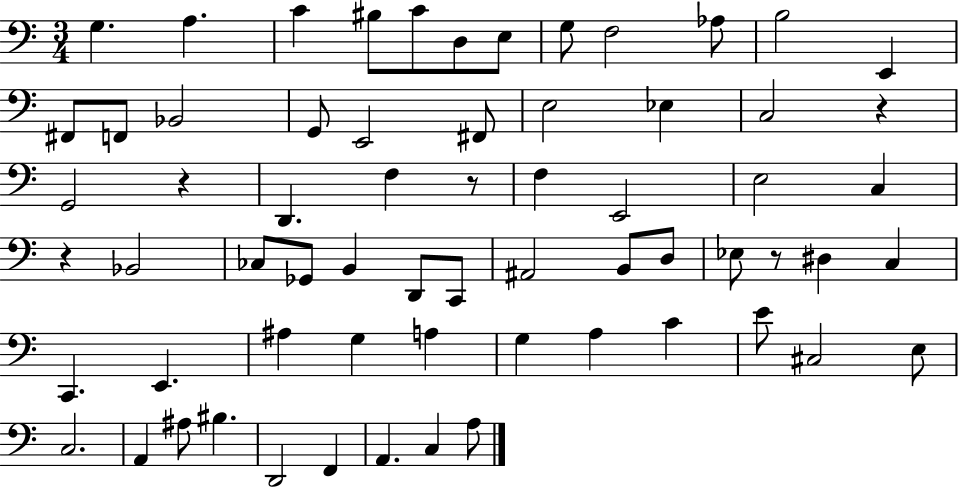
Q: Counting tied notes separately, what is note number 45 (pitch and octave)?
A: A3